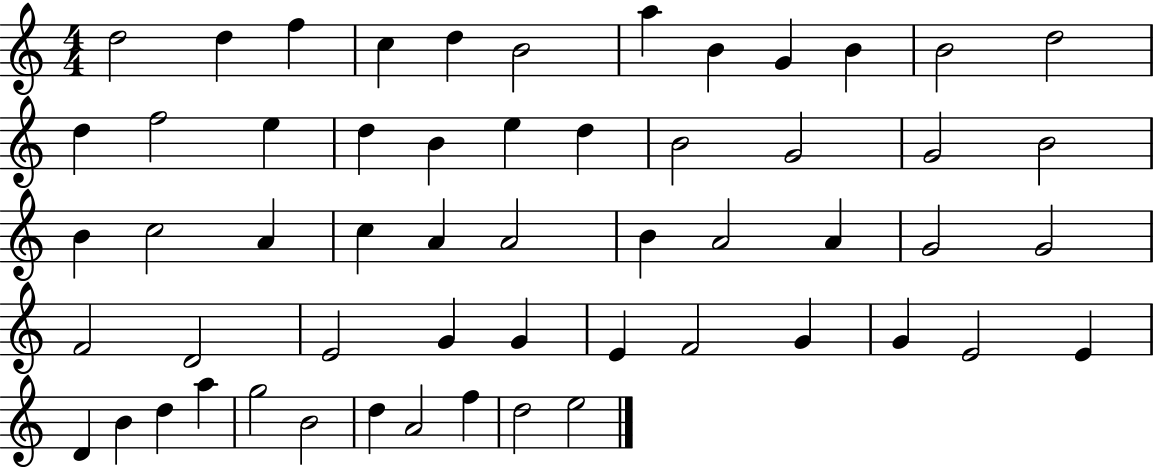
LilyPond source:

{
  \clef treble
  \numericTimeSignature
  \time 4/4
  \key c \major
  d''2 d''4 f''4 | c''4 d''4 b'2 | a''4 b'4 g'4 b'4 | b'2 d''2 | \break d''4 f''2 e''4 | d''4 b'4 e''4 d''4 | b'2 g'2 | g'2 b'2 | \break b'4 c''2 a'4 | c''4 a'4 a'2 | b'4 a'2 a'4 | g'2 g'2 | \break f'2 d'2 | e'2 g'4 g'4 | e'4 f'2 g'4 | g'4 e'2 e'4 | \break d'4 b'4 d''4 a''4 | g''2 b'2 | d''4 a'2 f''4 | d''2 e''2 | \break \bar "|."
}